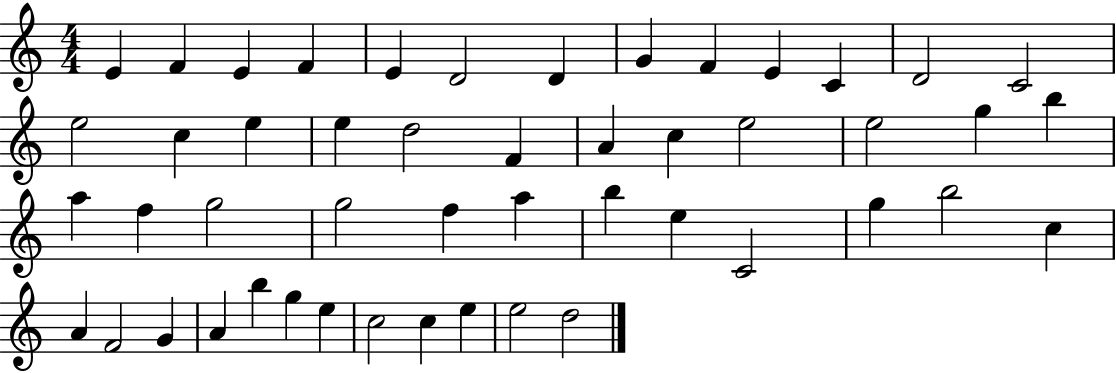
E4/q F4/q E4/q F4/q E4/q D4/h D4/q G4/q F4/q E4/q C4/q D4/h C4/h E5/h C5/q E5/q E5/q D5/h F4/q A4/q C5/q E5/h E5/h G5/q B5/q A5/q F5/q G5/h G5/h F5/q A5/q B5/q E5/q C4/h G5/q B5/h C5/q A4/q F4/h G4/q A4/q B5/q G5/q E5/q C5/h C5/q E5/q E5/h D5/h